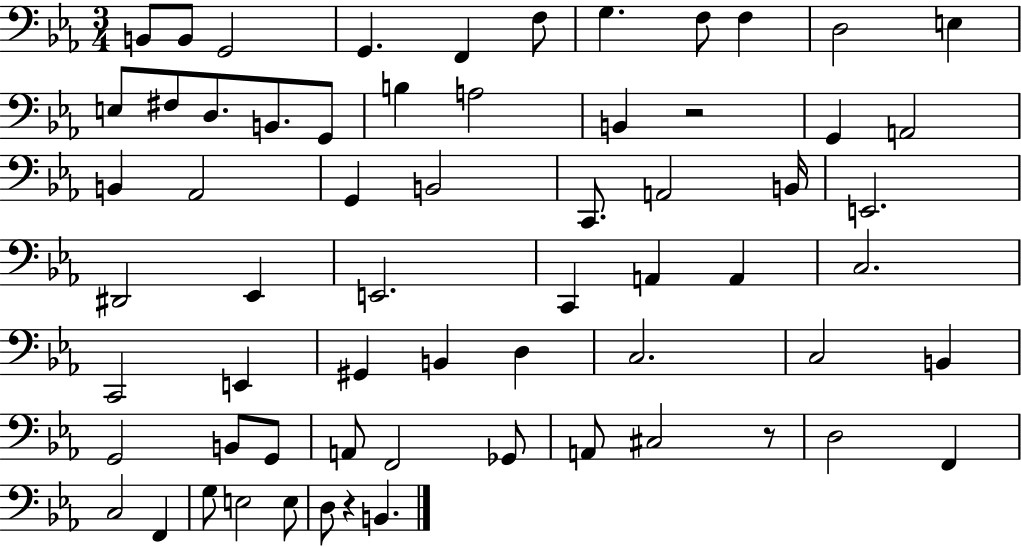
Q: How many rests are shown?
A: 3